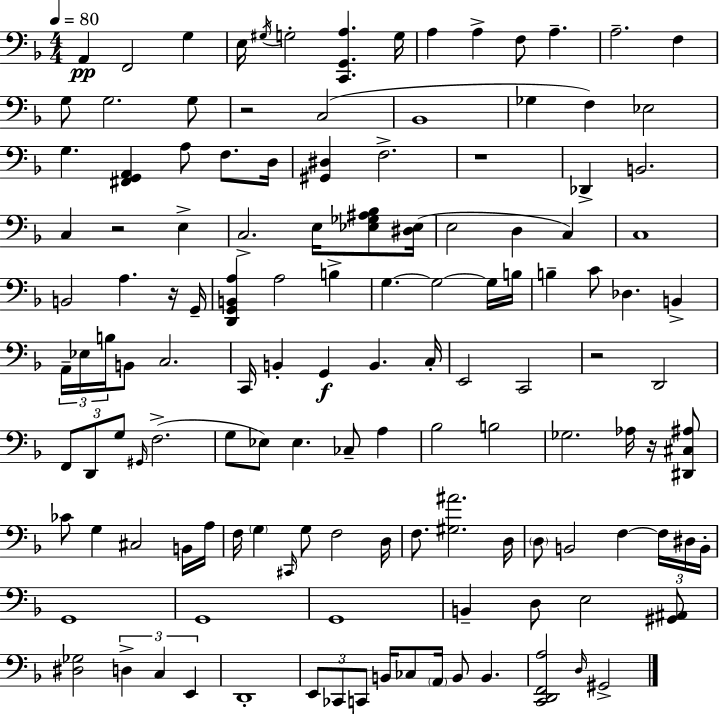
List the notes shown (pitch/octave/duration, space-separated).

A2/q F2/h G3/q E3/s {G#3/s} G3/h [C2,G2,A3]/q. G3/s A3/q A3/q F3/e A3/q. A3/h. F3/q G3/e G3/h. G3/e R/h C3/h Bb2/w Gb3/q F3/q Eb3/h G3/q. [F#2,G2,A2]/q A3/e F3/e. D3/s [G#2,D#3]/q F3/h. R/w Db2/q B2/h. C3/q R/h E3/q C3/h. E3/s [Eb3,Gb3,A#3,Bb3]/e [D#3,Eb3]/s E3/h D3/q C3/q C3/w B2/h A3/q. R/s G2/s [D2,G2,B2,A3]/q A3/h B3/q G3/q. G3/h G3/s B3/s B3/q C4/e Db3/q. B2/q 3(A2/s Eb3/s B3/s) B2/e C3/h. C2/s B2/q G2/q B2/q. C3/s E2/h C2/h R/h D2/h 3(F2/e D2/e G3/e) {G#2/s} F3/h. G3/e Eb3/e Eb3/q. Cb3/e A3/q Bb3/h B3/h Gb3/h. Ab3/s R/s [D#2,C#3,A#3]/e Cb4/e G3/q C#3/h B2/s A3/s F3/s G3/q {C#2/s} G3/e F3/h D3/s F3/e. [G#3,A#4]/h. D3/s D3/e B2/h F3/q 3(F3/s D#3/s B2/s) G2/w G2/w G2/w B2/q D3/e E3/h [G#2,A#2]/e [D#3,Gb3]/h 3(D3/q C3/q E2/q) D2/w 3(E2/e Cb2/e C2/e) B2/s Cb3/e A2/s B2/e B2/q. [C2,D2,F2,A3]/h {D3/s} G#2/h